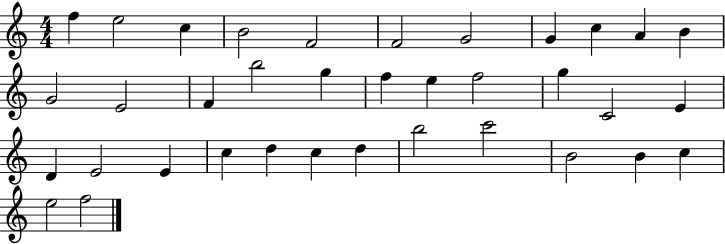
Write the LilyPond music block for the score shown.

{
  \clef treble
  \numericTimeSignature
  \time 4/4
  \key c \major
  f''4 e''2 c''4 | b'2 f'2 | f'2 g'2 | g'4 c''4 a'4 b'4 | \break g'2 e'2 | f'4 b''2 g''4 | f''4 e''4 f''2 | g''4 c'2 e'4 | \break d'4 e'2 e'4 | c''4 d''4 c''4 d''4 | b''2 c'''2 | b'2 b'4 c''4 | \break e''2 f''2 | \bar "|."
}